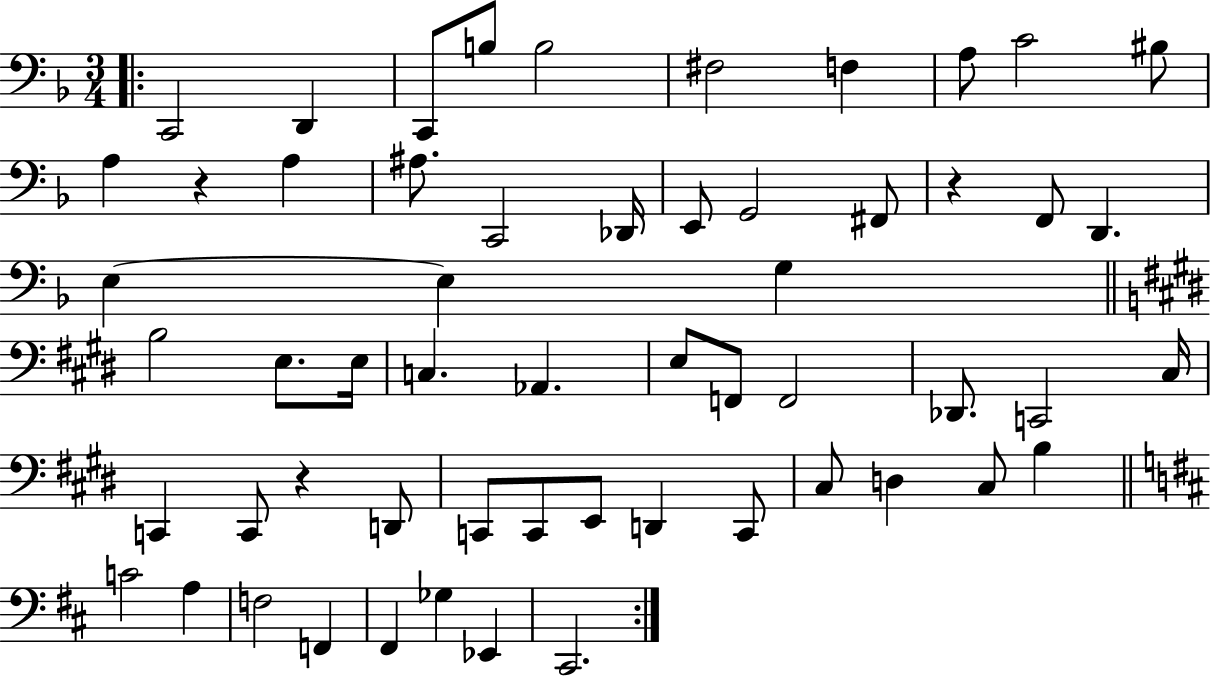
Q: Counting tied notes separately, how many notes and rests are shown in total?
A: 57